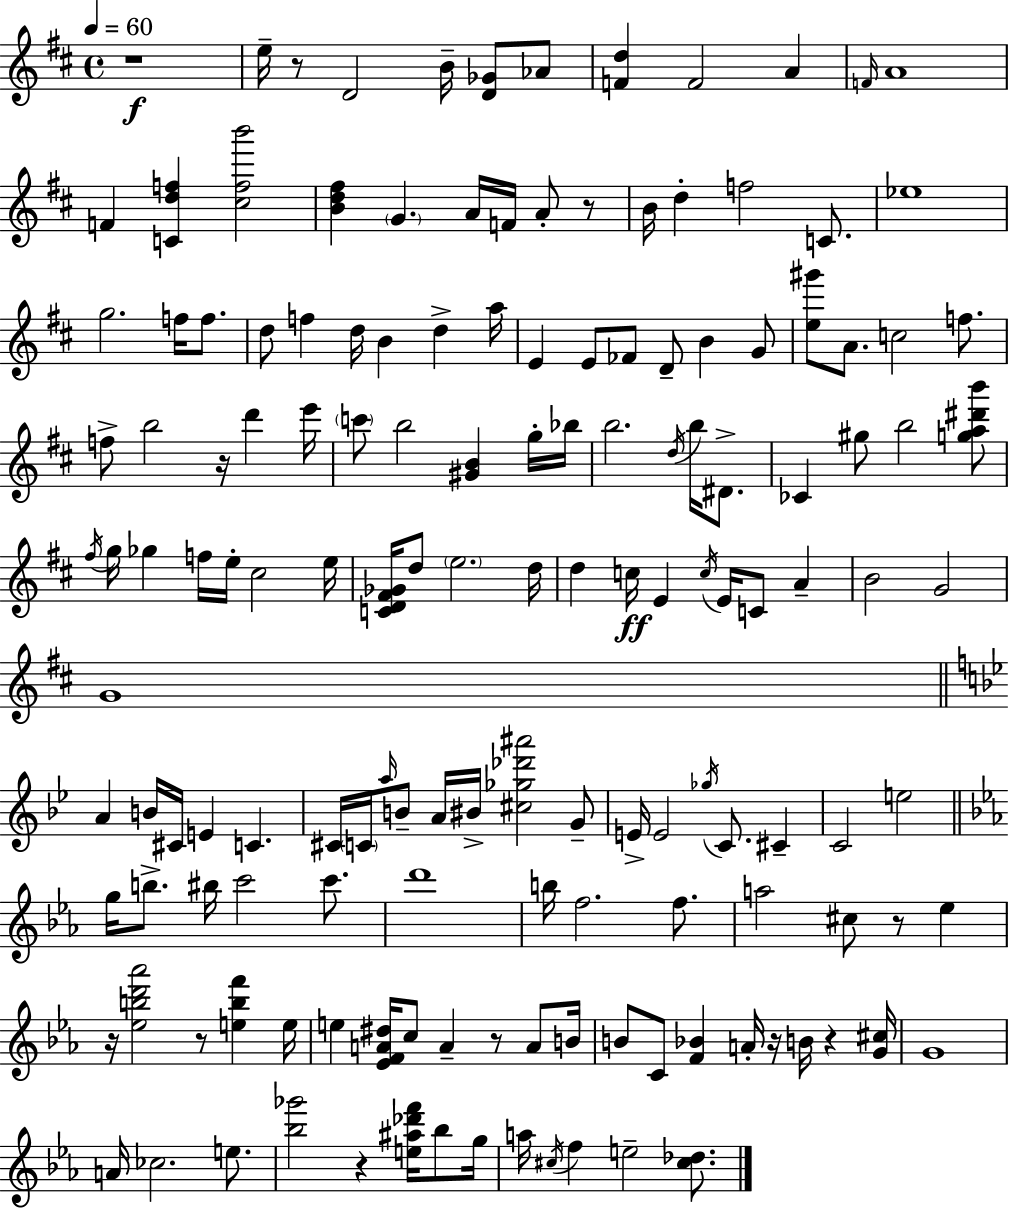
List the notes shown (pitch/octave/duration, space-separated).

R/w E5/s R/e D4/h B4/s [D4,Gb4]/e Ab4/e [F4,D5]/q F4/h A4/q {F4/s} A4/w F4/q [C4,D5,F5]/q [C#5,F5,B6]/h [B4,D5,F#5]/q G4/q. A4/s F4/s A4/e R/e B4/s D5/q F5/h C4/e. Eb5/w G5/h. F5/s F5/e. D5/e F5/q D5/s B4/q D5/q A5/s E4/q E4/e Fb4/e D4/e B4/q G4/e [E5,G#6]/e A4/e. C5/h F5/e. F5/e B5/h R/s D6/q E6/s C6/e B5/h [G#4,B4]/q G5/s Bb5/s B5/h. {D5/s} B5/s D#4/e. Cb4/q G#5/e B5/h [G5,A5,D#6,B6]/e {F#5/s} G5/s Gb5/q F5/s E5/s C#5/h E5/s [C4,D4,F#4,Gb4]/s D5/e E5/h. D5/s D5/q C5/s E4/q {C5/s} E4/s C4/e A4/q B4/h G4/h G4/w A4/q B4/s C#4/s E4/q C4/q. C#4/s C4/s {A5/s} B4/e A4/s B#4/s [C#5,Gb5,Db6,A#6]/h G4/e E4/s E4/h {Gb5/s} C4/e. C#4/q C4/h E5/h G5/s B5/e. B#5/s C6/h C6/e. D6/w B5/s F5/h. F5/e. A5/h C#5/e R/e Eb5/q R/s [Eb5,B5,D6,Ab6]/h R/e [E5,B5,F6]/q E5/s E5/q [Eb4,F4,A4,D#5]/s C5/e A4/q R/e A4/e B4/s B4/e C4/e [F4,Bb4]/q A4/s R/s B4/s R/q [G4,C#5]/s G4/w A4/s Cb5/h. E5/e. [Bb5,Gb6]/h R/q [E5,A#5,Db6,F6]/s Bb5/e G5/s A5/s {C#5/s} F5/q E5/h [C#5,Db5]/e.